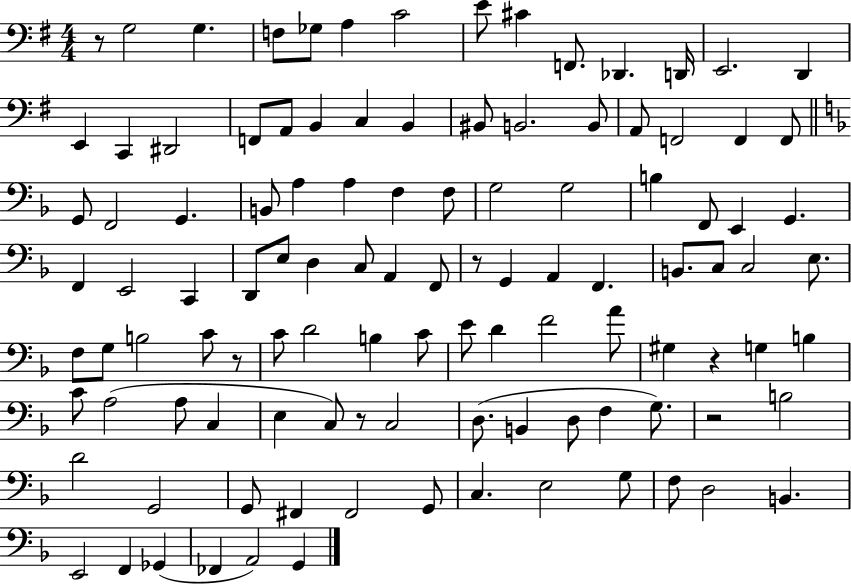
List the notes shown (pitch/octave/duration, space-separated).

R/e G3/h G3/q. F3/e Gb3/e A3/q C4/h E4/e C#4/q F2/e. Db2/q. D2/s E2/h. D2/q E2/q C2/q D#2/h F2/e A2/e B2/q C3/q B2/q B#2/e B2/h. B2/e A2/e F2/h F2/q F2/e G2/e F2/h G2/q. B2/e A3/q A3/q F3/q F3/e G3/h G3/h B3/q F2/e E2/q G2/q. F2/q E2/h C2/q D2/e E3/e D3/q C3/e A2/q F2/e R/e G2/q A2/q F2/q. B2/e. C3/e C3/h E3/e. F3/e G3/e B3/h C4/e R/e C4/e D4/h B3/q C4/e E4/e D4/q F4/h A4/e G#3/q R/q G3/q B3/q C4/e A3/h A3/e C3/q E3/q C3/e R/e C3/h D3/e. B2/q D3/e F3/q G3/e. R/h B3/h D4/h G2/h G2/e F#2/q F#2/h G2/e C3/q. E3/h G3/e F3/e D3/h B2/q. E2/h F2/q Gb2/q Fb2/q A2/h G2/q